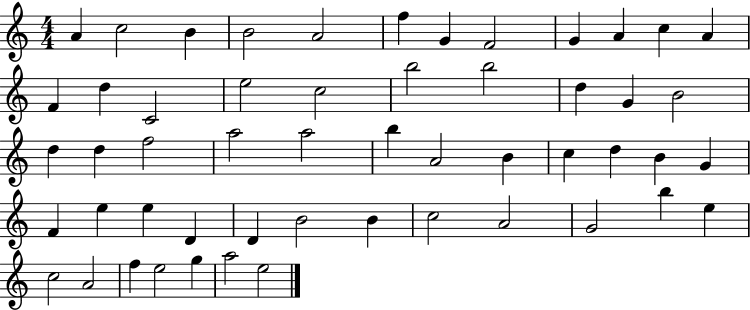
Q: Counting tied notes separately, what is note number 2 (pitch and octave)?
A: C5